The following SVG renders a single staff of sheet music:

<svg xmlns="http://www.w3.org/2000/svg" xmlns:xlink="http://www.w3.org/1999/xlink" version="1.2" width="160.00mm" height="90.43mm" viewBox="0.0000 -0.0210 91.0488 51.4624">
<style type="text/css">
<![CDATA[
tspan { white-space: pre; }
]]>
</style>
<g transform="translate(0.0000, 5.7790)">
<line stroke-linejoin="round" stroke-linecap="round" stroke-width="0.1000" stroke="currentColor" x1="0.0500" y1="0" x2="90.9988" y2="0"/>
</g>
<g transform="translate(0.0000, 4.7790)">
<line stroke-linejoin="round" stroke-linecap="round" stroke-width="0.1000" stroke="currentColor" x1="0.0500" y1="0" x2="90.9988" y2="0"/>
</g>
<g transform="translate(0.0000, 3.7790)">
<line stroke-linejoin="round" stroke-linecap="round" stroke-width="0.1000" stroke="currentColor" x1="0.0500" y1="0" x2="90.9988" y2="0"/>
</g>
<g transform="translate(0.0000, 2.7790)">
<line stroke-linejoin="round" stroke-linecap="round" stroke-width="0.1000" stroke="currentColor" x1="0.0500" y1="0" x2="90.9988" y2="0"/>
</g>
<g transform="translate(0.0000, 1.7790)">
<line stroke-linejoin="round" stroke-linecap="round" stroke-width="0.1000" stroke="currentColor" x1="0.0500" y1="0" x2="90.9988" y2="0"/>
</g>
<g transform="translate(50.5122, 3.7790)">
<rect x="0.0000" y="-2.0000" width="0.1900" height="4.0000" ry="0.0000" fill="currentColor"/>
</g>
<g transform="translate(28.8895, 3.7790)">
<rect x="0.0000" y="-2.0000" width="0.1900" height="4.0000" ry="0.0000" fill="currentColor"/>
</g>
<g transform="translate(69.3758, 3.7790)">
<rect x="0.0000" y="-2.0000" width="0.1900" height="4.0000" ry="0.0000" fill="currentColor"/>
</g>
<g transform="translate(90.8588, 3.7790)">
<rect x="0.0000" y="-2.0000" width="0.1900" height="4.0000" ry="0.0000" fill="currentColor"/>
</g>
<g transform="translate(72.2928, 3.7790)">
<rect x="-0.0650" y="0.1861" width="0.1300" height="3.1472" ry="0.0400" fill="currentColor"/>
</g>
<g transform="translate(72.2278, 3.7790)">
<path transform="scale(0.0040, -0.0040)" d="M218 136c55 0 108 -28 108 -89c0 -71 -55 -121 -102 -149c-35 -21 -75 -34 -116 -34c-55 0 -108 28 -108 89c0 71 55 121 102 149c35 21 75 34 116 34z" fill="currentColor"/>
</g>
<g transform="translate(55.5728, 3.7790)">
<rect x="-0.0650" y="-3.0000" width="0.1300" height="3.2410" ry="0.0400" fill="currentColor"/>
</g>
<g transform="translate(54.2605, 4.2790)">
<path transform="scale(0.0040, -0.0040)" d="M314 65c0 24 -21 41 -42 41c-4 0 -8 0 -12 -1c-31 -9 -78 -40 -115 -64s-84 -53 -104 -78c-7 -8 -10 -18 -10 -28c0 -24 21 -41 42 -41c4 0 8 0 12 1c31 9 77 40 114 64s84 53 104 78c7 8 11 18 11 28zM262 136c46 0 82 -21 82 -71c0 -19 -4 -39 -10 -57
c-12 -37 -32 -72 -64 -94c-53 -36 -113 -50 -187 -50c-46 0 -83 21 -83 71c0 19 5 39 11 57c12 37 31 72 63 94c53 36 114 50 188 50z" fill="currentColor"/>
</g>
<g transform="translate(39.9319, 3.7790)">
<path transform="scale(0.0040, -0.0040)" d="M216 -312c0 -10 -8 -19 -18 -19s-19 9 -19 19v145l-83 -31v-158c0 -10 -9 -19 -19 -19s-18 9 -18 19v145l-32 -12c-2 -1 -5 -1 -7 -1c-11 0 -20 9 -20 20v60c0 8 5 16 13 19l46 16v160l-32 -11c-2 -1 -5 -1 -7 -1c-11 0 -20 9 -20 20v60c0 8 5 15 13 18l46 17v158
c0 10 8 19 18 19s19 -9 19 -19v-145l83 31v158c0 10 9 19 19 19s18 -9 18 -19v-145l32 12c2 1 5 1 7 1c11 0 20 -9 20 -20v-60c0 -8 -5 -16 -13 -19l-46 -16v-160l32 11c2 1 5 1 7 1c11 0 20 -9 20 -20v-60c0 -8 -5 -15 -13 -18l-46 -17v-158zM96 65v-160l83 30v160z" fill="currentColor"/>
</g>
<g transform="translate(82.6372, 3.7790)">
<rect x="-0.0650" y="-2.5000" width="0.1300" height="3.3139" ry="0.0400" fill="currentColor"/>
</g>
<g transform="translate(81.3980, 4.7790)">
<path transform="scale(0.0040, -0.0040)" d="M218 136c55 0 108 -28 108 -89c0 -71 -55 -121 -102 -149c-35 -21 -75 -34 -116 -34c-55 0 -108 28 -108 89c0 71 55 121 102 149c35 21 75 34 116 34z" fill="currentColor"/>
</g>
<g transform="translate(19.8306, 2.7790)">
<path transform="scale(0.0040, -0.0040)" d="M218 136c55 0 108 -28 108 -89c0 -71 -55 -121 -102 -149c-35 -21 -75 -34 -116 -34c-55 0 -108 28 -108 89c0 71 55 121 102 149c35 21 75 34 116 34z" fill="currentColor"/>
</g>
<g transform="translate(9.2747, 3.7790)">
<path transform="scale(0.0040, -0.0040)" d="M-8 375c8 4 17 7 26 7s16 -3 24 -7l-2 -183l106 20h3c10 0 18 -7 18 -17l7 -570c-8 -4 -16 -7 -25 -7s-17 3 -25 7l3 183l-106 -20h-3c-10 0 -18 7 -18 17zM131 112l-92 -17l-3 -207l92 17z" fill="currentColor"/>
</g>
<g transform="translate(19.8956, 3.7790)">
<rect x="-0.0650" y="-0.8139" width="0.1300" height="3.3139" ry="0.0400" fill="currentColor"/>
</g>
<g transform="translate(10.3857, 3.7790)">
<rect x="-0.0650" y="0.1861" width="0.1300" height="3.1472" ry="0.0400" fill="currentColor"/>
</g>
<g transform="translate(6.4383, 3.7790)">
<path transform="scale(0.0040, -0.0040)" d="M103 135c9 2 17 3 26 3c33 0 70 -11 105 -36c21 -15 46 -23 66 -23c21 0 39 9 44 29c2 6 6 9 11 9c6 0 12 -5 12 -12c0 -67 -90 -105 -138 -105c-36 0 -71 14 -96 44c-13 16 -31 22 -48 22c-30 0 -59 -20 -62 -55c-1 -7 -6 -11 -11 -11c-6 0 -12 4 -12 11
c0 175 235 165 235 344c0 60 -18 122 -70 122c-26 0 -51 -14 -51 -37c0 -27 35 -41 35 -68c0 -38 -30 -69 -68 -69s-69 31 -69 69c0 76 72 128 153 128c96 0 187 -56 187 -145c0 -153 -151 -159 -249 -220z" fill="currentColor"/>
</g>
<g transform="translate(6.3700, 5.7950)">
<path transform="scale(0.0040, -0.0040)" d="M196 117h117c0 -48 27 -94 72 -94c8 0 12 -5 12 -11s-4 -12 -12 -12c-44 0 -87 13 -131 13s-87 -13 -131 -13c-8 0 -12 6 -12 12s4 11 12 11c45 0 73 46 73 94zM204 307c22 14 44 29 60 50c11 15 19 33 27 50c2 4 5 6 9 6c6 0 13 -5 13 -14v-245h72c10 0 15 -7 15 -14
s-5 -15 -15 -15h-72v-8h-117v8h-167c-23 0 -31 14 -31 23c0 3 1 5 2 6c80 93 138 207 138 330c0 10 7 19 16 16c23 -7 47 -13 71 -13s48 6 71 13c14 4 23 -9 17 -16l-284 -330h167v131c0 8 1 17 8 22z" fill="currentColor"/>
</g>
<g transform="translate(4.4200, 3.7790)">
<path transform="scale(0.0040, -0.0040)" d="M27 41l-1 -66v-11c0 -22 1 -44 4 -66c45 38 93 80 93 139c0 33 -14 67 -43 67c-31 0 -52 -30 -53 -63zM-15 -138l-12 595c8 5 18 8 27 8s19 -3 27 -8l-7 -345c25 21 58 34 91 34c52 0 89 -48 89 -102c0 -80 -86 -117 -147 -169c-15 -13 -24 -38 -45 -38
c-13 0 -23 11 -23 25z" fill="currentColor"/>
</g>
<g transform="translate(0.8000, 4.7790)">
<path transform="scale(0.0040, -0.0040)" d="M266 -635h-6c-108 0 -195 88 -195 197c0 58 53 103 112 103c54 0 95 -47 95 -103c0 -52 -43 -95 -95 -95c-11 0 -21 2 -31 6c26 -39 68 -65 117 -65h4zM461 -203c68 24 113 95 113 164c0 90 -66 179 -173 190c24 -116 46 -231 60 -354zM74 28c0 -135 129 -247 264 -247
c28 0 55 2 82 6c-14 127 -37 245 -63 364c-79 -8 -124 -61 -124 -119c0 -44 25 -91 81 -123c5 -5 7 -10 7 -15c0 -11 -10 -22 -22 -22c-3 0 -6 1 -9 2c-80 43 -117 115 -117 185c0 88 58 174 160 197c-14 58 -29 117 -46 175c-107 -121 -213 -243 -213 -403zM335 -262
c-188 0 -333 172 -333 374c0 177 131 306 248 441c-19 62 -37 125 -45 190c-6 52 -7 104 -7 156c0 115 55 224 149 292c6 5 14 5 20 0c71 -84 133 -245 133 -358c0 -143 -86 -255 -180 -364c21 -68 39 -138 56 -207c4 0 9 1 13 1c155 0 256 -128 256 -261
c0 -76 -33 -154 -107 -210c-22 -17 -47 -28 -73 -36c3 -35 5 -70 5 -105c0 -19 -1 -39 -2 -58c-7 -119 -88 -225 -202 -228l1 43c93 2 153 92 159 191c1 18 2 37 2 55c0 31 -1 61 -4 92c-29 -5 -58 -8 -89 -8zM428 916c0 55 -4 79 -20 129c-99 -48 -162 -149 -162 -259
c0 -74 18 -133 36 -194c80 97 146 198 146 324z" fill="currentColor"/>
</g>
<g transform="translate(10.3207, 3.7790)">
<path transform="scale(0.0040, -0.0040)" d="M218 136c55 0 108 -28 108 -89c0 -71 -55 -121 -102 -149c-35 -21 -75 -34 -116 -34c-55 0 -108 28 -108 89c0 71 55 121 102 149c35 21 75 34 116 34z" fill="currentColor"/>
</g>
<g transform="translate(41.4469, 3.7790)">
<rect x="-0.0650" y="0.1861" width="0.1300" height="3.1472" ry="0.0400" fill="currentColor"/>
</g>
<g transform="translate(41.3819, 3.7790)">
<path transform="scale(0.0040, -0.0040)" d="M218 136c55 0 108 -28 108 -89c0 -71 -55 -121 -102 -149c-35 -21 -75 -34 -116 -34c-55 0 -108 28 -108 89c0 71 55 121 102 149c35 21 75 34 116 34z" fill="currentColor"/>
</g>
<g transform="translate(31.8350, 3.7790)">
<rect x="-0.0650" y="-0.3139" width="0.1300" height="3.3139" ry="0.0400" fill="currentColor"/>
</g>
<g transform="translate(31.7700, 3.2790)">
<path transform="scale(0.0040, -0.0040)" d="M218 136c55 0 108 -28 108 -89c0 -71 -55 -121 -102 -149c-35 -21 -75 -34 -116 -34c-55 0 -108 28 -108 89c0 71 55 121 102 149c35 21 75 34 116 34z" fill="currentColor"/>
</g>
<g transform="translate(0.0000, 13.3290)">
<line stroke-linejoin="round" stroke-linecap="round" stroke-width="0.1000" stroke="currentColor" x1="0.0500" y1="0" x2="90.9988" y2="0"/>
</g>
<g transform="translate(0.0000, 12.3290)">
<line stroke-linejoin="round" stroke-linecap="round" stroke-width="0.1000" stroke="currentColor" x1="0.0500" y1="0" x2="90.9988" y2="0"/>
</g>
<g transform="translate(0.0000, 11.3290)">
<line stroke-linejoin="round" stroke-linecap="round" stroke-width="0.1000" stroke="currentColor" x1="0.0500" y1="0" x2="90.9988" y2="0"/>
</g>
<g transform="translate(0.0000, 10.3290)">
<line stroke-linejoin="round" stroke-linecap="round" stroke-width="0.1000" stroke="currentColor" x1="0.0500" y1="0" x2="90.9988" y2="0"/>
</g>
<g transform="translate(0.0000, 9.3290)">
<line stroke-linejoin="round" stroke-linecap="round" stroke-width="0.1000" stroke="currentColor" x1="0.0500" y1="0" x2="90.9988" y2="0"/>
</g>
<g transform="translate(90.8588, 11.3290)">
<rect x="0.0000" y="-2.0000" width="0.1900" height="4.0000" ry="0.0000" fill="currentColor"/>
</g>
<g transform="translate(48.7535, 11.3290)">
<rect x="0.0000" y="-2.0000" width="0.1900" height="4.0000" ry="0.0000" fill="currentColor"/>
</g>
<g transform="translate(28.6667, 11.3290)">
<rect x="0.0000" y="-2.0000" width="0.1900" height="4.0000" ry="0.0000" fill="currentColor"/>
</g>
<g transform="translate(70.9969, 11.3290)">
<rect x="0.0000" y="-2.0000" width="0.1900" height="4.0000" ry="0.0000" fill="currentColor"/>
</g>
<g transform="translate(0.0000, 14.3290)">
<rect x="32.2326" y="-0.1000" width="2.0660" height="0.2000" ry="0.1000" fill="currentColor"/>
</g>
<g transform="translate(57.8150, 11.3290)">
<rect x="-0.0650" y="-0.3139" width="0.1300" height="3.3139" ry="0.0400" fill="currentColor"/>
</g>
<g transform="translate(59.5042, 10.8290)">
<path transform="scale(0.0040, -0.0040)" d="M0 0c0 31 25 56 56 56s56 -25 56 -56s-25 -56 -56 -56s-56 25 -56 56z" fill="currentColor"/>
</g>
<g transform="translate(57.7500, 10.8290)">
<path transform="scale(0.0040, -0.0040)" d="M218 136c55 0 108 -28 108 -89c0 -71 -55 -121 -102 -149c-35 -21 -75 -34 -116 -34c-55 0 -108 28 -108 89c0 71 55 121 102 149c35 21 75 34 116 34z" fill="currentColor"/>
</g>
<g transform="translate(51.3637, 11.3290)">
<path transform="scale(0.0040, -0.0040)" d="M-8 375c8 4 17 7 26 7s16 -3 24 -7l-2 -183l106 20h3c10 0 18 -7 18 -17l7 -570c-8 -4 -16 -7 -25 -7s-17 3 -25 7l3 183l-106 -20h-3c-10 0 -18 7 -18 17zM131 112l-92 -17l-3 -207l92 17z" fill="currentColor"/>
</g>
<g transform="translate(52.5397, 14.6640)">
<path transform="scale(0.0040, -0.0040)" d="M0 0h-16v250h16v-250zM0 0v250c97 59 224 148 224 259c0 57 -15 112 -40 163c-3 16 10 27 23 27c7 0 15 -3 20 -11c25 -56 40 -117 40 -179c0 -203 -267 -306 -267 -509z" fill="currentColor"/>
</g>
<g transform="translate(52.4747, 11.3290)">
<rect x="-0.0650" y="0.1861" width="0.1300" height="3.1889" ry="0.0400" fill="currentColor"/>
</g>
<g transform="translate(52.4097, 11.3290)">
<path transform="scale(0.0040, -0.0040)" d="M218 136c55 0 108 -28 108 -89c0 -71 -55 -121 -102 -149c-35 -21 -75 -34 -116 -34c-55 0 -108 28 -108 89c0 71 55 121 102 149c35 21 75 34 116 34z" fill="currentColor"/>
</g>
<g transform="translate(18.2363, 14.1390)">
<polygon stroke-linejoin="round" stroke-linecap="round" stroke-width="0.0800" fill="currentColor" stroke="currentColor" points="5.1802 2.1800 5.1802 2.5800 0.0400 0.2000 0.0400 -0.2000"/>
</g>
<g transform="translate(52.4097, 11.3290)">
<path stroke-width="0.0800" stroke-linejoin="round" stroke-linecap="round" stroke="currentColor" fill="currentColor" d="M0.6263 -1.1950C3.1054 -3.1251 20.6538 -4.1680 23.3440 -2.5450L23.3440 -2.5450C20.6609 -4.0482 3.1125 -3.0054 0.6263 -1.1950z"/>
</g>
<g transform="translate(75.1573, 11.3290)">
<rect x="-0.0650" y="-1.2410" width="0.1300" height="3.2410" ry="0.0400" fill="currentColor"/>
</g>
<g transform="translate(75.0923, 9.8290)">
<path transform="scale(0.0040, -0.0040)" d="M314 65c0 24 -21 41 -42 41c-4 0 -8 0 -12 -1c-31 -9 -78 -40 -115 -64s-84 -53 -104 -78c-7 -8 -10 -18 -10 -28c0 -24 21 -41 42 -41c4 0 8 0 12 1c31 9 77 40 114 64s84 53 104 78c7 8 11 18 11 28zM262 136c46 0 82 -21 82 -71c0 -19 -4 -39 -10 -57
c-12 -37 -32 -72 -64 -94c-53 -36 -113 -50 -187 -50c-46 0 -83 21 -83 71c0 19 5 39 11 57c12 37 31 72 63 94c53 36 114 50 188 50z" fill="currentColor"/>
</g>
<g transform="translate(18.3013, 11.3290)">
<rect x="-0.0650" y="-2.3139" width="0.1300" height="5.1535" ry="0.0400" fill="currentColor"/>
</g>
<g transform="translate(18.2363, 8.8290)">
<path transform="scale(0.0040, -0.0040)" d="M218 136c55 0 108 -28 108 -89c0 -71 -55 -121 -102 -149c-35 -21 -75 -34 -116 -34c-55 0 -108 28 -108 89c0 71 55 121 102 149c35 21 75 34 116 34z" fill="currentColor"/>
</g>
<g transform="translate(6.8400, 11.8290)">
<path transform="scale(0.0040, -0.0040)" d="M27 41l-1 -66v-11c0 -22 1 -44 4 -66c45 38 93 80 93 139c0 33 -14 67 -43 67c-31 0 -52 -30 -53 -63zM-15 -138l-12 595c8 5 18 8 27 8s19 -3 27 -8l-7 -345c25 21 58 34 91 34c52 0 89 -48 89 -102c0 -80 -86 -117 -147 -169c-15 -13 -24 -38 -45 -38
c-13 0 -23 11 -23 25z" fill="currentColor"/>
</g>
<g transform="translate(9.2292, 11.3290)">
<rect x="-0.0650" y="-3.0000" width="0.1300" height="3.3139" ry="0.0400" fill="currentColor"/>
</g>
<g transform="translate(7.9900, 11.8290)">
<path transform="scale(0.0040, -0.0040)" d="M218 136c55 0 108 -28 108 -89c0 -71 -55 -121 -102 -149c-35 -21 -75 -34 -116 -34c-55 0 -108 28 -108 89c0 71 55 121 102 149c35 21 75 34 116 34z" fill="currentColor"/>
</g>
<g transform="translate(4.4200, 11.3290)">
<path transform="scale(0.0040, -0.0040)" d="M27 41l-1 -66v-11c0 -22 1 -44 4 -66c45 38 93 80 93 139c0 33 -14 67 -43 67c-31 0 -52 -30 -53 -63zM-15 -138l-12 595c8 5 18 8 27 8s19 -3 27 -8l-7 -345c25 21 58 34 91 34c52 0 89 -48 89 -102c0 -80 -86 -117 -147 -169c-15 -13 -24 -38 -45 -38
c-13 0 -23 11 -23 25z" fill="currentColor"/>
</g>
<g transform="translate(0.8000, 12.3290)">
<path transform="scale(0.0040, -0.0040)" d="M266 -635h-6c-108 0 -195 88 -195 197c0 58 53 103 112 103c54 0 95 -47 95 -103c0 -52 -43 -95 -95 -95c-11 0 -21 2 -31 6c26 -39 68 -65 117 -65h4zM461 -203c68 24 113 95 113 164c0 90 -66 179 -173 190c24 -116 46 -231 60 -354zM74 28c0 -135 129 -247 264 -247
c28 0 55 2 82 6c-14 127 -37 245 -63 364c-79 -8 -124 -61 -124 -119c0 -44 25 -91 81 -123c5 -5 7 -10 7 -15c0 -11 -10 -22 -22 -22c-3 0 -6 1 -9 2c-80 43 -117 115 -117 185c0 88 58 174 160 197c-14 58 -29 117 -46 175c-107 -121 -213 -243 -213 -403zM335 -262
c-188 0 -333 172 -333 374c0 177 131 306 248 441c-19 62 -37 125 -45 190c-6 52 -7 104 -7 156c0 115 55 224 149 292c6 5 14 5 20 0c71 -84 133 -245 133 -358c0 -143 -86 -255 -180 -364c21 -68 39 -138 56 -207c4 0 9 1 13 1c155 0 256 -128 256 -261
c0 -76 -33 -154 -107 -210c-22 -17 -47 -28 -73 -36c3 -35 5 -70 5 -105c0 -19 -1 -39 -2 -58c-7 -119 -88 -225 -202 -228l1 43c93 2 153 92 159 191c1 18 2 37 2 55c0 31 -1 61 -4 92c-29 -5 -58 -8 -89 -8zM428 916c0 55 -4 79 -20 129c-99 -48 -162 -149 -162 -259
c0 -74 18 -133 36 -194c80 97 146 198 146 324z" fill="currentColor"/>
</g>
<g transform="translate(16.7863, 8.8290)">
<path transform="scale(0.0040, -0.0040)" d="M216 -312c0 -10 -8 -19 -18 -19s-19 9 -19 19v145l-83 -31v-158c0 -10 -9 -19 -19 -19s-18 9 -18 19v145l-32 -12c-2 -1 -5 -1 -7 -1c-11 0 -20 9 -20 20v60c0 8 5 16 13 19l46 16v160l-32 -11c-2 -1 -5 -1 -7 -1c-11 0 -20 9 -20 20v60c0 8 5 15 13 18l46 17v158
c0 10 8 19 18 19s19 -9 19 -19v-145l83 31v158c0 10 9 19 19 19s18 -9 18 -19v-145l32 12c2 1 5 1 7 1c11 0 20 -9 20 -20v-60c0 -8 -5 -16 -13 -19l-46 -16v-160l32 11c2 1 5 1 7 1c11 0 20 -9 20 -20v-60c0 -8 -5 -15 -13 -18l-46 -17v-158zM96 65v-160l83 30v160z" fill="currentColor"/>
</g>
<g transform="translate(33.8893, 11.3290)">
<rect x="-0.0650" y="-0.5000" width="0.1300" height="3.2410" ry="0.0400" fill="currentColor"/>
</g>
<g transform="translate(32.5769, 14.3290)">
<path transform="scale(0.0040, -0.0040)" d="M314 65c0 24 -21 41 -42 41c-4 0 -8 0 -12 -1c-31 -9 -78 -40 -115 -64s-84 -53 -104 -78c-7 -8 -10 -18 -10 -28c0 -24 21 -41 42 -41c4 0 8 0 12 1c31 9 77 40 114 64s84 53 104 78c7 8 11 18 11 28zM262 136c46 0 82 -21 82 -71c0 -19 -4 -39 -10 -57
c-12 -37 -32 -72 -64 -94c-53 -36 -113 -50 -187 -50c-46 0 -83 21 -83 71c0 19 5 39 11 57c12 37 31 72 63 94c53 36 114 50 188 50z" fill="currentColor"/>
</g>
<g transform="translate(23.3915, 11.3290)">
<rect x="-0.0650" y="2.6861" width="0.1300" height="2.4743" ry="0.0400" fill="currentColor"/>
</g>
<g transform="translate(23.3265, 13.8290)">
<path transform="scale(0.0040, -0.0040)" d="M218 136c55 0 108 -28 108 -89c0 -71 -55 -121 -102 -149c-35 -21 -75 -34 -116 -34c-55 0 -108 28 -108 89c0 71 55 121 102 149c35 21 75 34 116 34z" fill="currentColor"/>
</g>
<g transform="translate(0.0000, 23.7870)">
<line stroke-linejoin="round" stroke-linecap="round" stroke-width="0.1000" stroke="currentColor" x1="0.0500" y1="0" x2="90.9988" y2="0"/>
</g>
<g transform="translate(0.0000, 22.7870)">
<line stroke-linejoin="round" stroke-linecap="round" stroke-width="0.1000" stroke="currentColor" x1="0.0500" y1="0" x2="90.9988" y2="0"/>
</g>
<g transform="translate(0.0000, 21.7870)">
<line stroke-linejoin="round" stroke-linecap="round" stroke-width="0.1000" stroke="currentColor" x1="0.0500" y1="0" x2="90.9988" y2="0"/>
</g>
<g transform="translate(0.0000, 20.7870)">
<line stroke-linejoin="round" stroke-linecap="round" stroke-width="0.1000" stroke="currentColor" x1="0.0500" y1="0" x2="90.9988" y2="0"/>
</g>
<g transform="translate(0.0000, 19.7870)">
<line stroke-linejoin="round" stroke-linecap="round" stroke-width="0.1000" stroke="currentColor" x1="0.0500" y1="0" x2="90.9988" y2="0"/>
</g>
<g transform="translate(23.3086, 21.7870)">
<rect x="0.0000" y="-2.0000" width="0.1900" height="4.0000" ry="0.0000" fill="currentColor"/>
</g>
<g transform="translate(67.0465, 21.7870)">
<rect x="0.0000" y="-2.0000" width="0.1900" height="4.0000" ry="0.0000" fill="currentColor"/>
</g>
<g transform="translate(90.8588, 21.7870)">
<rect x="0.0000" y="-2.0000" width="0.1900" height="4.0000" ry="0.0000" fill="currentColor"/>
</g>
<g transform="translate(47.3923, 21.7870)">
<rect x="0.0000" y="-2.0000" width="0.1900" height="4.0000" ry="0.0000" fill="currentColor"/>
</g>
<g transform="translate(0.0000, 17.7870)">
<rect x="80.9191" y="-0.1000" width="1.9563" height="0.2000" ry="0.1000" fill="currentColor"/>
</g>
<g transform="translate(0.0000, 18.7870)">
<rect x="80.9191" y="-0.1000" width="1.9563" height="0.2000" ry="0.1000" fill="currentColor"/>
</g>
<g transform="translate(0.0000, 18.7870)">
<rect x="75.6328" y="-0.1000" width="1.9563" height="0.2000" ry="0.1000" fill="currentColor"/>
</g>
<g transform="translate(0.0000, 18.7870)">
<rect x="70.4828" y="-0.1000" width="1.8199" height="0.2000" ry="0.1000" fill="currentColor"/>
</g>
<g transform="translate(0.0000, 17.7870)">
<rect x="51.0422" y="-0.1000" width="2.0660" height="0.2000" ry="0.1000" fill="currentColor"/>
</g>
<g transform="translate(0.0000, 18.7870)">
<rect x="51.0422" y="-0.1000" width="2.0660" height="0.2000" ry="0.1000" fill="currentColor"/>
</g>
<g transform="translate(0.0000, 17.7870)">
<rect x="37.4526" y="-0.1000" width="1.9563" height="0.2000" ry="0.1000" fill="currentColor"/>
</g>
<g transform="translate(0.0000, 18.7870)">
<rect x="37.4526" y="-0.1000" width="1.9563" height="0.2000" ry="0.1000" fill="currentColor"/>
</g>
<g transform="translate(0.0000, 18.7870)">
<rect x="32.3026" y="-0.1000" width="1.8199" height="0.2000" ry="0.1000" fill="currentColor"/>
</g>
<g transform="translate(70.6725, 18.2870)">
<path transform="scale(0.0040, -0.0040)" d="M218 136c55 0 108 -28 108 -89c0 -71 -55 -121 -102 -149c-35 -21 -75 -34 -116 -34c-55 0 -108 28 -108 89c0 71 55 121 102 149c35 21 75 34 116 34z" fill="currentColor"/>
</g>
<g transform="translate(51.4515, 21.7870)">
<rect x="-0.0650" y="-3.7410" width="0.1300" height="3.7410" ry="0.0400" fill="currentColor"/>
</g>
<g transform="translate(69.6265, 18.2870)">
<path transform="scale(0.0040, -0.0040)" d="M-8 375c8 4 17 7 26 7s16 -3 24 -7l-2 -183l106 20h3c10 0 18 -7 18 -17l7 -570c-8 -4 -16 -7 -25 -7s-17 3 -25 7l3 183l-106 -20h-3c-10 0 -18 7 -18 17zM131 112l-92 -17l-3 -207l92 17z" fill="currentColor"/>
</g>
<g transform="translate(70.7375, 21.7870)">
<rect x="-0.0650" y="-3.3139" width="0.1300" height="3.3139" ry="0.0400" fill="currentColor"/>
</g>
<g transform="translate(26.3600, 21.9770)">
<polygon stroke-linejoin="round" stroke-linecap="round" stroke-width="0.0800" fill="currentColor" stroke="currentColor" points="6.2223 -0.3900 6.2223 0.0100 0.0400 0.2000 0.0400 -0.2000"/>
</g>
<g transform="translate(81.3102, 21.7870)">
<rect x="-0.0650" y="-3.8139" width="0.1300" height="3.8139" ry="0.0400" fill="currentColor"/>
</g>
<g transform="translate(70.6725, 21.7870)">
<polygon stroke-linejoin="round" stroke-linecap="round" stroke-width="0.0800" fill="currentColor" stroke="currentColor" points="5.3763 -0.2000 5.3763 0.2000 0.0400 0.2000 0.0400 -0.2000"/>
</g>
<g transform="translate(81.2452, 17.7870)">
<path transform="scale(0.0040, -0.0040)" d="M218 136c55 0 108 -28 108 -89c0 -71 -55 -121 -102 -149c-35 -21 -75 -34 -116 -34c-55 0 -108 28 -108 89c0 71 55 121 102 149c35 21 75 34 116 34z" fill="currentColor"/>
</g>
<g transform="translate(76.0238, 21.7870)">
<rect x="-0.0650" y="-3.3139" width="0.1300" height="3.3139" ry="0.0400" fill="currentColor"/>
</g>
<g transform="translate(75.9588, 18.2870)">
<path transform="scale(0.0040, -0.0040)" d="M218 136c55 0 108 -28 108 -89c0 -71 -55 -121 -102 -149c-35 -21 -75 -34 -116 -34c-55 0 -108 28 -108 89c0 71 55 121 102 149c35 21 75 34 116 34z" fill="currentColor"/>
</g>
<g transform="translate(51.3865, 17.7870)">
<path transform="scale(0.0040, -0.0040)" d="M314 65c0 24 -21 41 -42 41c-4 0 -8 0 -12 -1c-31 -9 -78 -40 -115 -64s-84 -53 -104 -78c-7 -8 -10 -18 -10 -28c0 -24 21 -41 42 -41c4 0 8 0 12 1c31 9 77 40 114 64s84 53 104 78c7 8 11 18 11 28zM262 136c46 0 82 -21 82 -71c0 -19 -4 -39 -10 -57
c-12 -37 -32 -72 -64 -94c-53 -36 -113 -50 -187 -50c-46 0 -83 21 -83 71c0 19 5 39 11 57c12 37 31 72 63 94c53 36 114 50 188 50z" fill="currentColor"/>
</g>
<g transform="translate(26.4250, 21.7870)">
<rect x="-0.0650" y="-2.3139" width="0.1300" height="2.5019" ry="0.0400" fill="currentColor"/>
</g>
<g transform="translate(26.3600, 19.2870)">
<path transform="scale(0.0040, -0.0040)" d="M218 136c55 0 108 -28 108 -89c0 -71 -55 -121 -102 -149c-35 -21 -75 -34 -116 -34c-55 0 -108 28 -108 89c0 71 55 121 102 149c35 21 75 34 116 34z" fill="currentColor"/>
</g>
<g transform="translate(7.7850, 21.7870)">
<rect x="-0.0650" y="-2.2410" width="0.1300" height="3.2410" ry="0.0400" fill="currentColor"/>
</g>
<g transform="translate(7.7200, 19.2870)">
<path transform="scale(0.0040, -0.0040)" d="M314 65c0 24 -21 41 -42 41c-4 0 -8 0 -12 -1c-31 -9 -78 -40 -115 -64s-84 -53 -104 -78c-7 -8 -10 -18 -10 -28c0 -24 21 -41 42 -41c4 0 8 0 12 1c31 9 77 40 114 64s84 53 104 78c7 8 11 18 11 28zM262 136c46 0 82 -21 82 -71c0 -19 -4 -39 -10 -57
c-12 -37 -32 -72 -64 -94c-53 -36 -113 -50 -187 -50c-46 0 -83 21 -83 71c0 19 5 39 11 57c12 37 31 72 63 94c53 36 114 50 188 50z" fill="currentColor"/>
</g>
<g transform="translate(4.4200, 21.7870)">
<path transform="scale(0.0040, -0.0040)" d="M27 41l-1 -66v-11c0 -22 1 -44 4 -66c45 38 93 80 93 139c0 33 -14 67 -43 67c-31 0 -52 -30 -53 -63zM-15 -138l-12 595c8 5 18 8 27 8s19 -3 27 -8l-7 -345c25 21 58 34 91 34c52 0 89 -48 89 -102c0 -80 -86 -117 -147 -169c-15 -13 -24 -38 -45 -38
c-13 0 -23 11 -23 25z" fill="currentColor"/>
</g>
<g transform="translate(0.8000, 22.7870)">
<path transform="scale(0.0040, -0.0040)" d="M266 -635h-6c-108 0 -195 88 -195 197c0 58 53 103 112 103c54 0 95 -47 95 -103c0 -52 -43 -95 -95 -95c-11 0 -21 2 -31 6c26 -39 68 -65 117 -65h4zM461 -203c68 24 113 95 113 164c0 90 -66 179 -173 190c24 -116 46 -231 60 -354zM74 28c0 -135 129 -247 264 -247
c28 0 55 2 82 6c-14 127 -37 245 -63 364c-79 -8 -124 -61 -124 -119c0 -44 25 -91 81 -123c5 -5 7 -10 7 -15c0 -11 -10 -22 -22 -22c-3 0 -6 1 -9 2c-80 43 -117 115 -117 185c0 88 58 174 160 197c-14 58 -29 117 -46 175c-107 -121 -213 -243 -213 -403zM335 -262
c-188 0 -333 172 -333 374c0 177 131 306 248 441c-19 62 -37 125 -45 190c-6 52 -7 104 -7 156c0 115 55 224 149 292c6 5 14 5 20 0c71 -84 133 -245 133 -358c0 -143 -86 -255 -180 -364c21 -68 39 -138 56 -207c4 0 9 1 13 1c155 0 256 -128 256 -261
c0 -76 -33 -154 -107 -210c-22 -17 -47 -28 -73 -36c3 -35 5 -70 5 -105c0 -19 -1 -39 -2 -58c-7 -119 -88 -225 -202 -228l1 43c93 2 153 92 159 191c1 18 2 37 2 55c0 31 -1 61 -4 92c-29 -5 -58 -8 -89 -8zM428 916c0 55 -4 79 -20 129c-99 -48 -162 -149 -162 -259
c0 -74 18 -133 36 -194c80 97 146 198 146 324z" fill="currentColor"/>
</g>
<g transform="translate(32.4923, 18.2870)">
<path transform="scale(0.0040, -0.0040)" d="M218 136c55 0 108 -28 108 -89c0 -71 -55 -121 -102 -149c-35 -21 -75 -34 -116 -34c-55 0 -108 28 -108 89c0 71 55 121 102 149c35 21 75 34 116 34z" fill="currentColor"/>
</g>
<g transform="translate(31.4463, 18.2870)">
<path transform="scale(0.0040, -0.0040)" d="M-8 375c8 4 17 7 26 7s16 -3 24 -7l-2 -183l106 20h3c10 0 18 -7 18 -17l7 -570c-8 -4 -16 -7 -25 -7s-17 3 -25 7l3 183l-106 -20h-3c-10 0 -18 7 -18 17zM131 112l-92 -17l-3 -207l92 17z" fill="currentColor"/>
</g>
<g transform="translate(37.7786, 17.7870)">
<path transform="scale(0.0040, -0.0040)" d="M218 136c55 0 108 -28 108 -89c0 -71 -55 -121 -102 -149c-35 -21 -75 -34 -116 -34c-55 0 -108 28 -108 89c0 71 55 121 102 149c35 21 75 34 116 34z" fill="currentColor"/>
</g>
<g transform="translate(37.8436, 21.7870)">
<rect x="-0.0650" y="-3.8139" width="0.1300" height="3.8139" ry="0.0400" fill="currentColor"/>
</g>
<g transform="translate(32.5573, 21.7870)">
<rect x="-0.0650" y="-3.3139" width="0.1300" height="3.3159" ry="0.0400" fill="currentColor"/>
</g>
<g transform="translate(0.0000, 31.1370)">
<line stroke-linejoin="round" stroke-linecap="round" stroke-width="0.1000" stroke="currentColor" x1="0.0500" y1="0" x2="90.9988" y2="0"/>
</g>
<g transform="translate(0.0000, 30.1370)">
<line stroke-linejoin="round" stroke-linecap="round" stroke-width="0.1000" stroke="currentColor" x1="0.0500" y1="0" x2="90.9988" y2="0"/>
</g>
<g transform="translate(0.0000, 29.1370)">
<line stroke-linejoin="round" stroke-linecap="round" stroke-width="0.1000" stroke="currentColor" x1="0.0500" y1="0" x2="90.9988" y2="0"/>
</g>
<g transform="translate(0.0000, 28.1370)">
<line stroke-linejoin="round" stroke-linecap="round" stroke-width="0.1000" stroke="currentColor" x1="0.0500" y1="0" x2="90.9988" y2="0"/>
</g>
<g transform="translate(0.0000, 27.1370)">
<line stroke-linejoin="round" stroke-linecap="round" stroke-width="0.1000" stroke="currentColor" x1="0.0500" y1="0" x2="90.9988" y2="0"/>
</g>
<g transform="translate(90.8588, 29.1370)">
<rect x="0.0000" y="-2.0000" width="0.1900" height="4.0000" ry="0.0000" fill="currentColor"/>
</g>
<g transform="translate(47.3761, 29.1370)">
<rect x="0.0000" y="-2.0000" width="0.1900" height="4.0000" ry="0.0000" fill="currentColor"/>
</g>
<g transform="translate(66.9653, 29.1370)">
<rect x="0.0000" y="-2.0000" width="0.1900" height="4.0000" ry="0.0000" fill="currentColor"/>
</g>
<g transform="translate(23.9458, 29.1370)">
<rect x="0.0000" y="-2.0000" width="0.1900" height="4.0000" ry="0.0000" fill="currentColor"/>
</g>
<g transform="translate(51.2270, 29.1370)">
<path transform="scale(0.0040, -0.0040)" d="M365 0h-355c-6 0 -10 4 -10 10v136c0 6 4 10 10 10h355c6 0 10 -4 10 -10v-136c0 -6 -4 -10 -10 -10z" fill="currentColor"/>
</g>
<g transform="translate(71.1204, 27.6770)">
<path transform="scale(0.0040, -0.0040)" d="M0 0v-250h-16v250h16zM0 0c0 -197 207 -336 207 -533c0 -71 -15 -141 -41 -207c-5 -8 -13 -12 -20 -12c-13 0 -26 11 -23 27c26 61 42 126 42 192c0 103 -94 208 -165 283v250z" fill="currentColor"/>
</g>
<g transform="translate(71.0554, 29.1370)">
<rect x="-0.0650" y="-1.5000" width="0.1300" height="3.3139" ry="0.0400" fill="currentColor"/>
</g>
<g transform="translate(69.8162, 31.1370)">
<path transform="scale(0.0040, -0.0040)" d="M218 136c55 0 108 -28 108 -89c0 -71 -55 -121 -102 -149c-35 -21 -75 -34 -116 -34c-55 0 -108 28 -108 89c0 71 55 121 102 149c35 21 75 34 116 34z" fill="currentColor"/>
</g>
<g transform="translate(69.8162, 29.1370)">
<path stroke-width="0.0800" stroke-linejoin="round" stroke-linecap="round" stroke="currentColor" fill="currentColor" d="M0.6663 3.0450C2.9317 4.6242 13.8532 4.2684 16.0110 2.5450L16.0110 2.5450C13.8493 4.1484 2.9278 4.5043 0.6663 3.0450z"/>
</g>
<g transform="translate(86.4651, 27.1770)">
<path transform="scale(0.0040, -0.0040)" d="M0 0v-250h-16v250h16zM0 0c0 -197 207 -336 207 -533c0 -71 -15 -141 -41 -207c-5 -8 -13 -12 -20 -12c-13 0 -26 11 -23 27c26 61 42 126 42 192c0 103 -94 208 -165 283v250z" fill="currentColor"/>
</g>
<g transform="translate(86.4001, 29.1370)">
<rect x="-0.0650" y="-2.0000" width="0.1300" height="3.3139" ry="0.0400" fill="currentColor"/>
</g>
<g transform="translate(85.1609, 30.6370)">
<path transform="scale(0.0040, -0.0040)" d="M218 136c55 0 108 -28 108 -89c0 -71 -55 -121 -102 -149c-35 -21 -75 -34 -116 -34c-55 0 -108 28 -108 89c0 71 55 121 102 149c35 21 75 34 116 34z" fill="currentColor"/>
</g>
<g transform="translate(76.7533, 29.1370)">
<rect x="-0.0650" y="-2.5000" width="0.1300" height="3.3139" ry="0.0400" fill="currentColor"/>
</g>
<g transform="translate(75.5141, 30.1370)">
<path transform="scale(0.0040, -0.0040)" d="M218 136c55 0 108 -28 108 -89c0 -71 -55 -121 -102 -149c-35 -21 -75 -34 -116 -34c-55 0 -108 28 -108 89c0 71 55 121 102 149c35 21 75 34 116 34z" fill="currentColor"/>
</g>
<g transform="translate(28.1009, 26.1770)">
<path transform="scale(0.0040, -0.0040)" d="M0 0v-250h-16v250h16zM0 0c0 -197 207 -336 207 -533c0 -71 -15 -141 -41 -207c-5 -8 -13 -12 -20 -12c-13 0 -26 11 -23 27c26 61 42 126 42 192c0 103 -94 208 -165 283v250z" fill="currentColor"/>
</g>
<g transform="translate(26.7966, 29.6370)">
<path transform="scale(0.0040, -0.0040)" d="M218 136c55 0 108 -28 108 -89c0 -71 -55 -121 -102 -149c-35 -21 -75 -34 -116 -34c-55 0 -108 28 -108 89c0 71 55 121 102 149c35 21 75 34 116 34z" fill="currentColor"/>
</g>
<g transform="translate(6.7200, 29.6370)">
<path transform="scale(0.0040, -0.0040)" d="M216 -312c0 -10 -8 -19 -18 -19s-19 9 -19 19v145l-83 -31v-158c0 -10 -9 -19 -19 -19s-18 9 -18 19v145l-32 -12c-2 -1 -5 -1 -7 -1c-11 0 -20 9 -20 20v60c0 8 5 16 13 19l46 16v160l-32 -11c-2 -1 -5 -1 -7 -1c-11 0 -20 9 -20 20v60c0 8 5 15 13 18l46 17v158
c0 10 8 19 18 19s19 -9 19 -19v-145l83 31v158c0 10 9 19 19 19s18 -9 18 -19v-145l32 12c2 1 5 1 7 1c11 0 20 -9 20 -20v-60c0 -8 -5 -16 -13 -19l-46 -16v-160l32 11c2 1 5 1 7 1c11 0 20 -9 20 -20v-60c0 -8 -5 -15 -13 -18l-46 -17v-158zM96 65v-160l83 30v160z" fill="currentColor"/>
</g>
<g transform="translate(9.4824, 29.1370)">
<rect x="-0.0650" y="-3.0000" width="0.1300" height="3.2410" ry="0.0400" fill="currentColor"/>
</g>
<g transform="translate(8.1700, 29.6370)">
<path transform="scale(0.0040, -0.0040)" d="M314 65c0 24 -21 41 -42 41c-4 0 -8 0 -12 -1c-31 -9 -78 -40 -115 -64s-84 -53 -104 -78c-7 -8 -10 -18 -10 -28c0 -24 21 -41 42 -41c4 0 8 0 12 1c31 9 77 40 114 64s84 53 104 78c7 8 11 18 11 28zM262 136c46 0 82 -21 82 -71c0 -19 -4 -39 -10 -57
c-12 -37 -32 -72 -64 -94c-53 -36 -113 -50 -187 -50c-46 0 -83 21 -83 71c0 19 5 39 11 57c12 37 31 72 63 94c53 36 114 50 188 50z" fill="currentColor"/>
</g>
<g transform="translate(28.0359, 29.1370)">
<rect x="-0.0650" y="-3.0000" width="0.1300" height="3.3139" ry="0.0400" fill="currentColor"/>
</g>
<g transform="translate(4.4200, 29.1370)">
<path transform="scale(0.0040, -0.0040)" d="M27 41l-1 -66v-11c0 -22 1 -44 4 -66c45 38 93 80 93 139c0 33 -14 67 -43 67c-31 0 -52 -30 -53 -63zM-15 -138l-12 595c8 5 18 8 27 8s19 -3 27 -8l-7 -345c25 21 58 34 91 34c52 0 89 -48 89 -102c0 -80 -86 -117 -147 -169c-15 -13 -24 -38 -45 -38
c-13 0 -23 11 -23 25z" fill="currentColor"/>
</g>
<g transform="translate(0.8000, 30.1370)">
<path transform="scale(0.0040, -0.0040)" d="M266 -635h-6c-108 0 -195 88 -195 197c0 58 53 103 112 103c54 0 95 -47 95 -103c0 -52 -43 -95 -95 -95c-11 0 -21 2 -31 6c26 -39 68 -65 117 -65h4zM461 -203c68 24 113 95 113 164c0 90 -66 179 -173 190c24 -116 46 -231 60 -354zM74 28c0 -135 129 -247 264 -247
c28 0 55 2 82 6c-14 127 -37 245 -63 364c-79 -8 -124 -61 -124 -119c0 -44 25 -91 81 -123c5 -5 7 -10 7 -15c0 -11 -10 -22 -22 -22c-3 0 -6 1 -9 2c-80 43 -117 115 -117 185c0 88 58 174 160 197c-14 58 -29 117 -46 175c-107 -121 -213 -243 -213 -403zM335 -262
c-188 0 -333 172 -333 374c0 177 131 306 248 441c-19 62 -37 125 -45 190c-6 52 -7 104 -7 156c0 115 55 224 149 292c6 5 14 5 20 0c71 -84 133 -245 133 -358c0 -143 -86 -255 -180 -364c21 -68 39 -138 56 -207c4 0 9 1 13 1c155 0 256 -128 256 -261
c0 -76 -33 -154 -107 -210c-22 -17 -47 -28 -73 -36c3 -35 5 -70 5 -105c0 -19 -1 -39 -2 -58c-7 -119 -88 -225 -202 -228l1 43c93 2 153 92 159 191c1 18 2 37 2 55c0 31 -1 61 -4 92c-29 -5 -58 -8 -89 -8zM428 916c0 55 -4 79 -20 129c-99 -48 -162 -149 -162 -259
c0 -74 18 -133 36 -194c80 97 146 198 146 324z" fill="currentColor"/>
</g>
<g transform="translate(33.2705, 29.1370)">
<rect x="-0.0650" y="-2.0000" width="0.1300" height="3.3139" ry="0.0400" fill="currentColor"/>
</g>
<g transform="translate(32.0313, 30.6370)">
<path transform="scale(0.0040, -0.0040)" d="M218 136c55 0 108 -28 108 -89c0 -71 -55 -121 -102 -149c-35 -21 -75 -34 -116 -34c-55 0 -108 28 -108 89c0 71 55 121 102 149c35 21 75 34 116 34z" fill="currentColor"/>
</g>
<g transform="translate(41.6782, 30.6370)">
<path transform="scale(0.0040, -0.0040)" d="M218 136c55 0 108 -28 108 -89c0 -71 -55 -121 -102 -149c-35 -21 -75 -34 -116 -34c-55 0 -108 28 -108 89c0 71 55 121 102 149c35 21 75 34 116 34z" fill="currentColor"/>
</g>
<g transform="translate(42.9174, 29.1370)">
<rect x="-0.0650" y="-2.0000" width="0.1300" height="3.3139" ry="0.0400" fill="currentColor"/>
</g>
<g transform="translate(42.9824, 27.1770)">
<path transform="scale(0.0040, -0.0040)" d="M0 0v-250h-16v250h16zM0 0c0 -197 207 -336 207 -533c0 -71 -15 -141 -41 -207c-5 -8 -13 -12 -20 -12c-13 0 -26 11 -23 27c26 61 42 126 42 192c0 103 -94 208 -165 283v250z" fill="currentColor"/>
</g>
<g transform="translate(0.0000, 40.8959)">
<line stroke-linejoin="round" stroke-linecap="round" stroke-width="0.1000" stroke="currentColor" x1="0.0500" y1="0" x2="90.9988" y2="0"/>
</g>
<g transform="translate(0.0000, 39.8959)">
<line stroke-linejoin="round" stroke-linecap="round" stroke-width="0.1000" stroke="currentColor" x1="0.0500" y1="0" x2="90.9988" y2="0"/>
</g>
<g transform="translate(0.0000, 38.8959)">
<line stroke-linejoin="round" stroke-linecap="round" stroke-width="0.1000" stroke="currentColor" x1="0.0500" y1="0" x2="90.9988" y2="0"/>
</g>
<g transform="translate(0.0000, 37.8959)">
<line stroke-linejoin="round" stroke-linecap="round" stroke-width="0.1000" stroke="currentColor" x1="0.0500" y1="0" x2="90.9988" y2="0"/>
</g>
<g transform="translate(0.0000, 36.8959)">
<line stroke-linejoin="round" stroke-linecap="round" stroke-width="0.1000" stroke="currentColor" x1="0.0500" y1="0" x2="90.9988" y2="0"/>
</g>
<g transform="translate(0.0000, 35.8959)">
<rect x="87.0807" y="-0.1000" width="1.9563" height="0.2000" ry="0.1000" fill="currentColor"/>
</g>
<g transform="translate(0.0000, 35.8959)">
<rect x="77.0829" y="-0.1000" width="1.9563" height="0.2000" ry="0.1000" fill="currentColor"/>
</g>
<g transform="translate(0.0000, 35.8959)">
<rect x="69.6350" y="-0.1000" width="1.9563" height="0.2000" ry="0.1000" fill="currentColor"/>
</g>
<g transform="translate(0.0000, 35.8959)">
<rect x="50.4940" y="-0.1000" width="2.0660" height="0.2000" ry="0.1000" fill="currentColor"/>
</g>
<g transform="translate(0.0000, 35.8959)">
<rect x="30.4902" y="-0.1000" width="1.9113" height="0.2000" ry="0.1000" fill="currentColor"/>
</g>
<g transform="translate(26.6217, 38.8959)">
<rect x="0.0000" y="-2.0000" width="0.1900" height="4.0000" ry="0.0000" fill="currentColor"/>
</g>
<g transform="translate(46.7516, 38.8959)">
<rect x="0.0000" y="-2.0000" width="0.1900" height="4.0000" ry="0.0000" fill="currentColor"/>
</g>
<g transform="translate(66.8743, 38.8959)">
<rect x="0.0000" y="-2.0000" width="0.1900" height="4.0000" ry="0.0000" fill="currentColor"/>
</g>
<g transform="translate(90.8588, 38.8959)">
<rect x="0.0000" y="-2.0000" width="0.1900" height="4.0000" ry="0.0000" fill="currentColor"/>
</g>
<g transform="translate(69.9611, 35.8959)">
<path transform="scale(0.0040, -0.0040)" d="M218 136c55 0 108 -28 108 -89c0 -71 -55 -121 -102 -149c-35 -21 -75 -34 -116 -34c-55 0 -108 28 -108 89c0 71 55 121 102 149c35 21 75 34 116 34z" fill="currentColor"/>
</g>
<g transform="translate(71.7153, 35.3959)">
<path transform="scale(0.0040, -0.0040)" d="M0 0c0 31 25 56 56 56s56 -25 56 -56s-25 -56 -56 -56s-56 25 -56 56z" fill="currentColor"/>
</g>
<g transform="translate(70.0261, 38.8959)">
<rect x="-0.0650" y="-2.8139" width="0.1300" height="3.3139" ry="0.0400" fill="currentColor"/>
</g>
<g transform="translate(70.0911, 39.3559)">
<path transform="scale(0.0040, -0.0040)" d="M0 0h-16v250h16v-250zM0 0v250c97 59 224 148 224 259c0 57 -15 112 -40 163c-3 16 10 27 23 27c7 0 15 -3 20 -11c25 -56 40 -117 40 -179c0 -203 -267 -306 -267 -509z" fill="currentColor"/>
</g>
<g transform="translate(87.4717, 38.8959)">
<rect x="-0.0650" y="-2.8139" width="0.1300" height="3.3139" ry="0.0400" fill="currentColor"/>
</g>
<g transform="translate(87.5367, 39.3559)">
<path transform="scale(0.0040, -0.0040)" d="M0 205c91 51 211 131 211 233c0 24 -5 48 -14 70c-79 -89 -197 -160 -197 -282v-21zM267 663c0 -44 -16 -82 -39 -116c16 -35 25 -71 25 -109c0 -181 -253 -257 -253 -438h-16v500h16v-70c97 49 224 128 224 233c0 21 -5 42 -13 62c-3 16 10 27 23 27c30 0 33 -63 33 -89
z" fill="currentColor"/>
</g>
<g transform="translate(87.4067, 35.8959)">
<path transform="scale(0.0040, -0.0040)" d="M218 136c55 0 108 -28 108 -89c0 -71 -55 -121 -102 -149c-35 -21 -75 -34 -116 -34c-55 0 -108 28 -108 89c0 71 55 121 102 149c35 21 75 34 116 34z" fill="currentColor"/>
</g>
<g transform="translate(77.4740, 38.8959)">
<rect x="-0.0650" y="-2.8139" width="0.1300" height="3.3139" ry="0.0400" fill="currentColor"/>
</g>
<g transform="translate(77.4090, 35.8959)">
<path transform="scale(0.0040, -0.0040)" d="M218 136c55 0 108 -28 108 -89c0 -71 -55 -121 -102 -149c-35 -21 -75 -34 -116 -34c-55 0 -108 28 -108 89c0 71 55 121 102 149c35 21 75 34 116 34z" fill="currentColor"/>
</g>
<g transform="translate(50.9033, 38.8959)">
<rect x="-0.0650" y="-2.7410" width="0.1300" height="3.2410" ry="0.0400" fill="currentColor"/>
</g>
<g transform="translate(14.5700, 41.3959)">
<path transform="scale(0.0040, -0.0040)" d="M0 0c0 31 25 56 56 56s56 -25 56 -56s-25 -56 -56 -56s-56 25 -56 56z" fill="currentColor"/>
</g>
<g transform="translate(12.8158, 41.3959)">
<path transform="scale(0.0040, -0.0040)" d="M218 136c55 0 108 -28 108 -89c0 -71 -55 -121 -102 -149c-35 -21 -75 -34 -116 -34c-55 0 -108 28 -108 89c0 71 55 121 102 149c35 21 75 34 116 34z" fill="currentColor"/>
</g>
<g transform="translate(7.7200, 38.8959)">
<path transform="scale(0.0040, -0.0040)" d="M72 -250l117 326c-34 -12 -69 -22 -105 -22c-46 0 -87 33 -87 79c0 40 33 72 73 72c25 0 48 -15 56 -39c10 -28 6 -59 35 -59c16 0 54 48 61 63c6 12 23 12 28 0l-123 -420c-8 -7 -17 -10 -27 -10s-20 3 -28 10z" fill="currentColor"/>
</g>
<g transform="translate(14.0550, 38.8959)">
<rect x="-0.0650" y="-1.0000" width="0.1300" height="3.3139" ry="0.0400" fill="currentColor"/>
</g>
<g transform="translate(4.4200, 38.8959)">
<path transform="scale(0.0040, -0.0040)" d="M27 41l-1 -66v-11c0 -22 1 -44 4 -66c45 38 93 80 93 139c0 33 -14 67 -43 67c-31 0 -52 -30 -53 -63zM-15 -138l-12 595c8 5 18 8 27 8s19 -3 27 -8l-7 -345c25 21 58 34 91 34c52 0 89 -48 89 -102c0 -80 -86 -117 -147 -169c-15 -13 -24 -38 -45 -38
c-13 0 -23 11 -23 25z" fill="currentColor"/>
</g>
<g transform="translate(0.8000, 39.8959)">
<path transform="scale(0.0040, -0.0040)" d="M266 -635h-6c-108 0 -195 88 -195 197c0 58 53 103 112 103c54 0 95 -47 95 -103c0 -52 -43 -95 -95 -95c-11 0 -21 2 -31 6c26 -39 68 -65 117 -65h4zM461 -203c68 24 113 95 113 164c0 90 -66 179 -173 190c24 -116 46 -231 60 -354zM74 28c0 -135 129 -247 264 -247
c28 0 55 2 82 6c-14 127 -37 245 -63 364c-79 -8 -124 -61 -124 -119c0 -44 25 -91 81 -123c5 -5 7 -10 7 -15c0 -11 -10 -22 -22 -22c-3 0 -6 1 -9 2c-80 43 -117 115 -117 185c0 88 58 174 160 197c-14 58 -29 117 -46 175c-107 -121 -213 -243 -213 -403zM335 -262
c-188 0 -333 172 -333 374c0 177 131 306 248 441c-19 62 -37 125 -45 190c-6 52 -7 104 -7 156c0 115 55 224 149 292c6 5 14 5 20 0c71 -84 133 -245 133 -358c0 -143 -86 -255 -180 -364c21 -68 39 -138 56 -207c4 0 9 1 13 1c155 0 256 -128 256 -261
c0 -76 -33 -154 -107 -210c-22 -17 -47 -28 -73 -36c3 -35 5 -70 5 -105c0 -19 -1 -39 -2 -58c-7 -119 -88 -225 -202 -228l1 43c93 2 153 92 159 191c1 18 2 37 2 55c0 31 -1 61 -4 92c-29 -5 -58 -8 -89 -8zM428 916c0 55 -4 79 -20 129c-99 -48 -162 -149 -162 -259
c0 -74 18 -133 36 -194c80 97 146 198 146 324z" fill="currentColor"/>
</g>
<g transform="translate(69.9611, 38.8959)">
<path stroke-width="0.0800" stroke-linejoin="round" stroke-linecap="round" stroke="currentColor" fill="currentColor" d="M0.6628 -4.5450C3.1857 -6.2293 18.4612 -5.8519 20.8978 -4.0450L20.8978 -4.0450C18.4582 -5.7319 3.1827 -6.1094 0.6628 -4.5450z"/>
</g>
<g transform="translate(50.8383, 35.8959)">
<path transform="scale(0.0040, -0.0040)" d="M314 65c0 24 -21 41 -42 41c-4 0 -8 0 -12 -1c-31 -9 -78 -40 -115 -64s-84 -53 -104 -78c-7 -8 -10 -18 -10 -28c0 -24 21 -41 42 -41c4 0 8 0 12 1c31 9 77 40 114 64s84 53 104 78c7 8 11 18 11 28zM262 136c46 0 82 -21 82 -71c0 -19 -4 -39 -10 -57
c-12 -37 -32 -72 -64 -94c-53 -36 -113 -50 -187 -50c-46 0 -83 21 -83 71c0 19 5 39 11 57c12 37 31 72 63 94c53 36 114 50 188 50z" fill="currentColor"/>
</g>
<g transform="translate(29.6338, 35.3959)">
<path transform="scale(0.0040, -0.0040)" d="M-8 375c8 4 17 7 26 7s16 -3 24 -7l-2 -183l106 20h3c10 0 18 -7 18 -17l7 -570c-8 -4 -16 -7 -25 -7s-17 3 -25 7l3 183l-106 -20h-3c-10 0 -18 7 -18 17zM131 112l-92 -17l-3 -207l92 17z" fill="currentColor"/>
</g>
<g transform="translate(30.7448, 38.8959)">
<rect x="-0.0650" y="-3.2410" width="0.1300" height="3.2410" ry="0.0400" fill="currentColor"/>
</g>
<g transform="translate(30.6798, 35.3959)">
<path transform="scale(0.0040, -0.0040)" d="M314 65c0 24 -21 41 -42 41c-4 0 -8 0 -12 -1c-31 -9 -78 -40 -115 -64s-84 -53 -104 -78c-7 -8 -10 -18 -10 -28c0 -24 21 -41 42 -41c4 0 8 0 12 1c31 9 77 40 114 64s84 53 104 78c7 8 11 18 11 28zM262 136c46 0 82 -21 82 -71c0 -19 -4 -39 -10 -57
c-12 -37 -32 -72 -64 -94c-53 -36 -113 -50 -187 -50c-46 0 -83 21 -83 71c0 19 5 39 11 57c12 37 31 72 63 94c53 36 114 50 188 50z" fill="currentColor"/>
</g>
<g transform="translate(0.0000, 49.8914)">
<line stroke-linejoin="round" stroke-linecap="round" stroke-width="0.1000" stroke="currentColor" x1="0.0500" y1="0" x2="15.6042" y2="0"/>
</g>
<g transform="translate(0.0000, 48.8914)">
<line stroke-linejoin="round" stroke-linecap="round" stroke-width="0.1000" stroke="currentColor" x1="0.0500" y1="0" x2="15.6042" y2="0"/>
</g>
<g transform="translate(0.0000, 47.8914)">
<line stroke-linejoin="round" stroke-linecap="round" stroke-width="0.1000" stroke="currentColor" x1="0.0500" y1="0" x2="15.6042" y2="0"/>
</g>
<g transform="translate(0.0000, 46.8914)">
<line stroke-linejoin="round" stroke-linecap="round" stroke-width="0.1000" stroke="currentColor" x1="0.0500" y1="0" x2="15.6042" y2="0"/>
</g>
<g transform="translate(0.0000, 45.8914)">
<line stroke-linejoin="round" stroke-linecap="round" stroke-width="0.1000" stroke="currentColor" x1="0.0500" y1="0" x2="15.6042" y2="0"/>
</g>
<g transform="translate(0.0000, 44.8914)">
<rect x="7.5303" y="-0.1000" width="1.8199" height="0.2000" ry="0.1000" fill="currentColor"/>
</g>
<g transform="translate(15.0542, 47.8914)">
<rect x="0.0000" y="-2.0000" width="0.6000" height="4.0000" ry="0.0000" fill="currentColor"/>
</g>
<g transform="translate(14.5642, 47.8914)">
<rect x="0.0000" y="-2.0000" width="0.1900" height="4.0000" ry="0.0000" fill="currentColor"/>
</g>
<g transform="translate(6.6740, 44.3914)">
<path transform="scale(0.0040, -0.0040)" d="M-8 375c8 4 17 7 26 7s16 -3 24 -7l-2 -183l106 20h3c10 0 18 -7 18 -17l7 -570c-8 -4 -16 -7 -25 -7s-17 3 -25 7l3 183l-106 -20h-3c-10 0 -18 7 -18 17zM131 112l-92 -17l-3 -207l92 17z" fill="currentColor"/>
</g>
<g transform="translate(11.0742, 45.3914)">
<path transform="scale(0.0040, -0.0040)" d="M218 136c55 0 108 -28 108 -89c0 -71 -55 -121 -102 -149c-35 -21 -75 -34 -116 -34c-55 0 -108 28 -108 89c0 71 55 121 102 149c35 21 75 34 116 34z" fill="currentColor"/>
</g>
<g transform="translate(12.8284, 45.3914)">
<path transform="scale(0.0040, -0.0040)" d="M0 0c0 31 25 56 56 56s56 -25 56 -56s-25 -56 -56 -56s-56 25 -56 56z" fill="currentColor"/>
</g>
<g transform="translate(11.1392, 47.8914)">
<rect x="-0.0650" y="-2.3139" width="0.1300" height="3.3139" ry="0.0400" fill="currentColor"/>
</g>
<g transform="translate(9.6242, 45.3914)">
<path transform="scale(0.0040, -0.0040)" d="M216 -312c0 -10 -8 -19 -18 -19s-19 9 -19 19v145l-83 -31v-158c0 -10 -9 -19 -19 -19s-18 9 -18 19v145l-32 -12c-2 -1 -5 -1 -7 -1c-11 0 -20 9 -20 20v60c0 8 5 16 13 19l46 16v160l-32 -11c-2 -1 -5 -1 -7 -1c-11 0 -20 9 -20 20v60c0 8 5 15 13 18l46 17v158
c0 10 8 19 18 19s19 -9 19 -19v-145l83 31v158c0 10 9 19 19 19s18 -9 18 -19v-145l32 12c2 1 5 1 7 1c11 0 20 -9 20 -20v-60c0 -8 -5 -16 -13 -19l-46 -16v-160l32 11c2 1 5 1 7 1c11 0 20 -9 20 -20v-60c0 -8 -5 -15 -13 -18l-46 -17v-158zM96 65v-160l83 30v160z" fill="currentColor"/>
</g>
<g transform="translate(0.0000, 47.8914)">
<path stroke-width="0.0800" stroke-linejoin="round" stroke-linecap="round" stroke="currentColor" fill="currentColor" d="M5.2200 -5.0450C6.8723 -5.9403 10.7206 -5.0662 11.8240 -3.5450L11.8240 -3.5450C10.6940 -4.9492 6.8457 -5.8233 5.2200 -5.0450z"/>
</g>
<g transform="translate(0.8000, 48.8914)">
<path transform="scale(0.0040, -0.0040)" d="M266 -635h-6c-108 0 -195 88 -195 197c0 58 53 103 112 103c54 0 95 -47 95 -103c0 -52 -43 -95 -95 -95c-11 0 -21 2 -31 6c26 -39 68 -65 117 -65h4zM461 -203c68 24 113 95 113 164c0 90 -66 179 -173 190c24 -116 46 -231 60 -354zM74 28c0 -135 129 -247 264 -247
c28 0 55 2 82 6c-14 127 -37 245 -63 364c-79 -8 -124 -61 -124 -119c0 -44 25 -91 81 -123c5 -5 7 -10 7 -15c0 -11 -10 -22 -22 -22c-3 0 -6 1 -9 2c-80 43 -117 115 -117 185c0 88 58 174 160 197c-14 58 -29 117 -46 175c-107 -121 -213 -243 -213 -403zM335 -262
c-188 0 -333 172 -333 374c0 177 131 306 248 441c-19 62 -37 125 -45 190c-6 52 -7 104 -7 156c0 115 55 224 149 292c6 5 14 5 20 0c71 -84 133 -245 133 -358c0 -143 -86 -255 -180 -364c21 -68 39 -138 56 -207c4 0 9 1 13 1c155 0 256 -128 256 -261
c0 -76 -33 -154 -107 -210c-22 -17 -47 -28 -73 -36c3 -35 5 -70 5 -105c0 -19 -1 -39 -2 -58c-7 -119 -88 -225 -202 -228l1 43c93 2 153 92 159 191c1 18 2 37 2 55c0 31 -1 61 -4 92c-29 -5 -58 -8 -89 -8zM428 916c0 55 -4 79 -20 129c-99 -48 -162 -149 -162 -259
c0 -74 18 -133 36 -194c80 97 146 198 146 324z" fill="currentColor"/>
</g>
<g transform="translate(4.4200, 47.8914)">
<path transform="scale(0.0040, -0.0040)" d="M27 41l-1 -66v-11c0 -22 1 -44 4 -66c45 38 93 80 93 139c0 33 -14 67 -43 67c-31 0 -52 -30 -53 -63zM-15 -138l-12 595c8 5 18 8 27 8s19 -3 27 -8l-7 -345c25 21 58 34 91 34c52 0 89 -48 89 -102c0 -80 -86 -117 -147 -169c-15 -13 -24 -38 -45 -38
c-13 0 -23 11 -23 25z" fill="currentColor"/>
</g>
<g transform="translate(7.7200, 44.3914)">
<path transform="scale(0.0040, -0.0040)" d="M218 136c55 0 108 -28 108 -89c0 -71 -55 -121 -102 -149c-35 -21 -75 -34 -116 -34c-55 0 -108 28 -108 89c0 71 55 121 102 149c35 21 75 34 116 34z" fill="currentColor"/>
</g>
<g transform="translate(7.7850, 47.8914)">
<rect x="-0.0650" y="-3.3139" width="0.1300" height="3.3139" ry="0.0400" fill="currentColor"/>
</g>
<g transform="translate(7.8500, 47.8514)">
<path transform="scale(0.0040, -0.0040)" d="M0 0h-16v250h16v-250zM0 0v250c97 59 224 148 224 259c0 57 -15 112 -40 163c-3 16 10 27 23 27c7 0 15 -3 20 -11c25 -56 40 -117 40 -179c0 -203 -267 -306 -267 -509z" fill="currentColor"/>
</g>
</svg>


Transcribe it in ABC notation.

X:1
T:
M:2/4
L:1/8
K:F
=B2 d2 | c2 ^B2 | A4 | B2 G2 |
_A2 ^g D | C4 | (=B c3 | e4) |
g4 | g =b c'2 | c'4 | =b =b c'2 |
^A4 | A F2 F | z4 | (E G2 F) |
z D3 | =b4 | a4 | (a3/2 a2 a/2 |
=b ^g3) |]